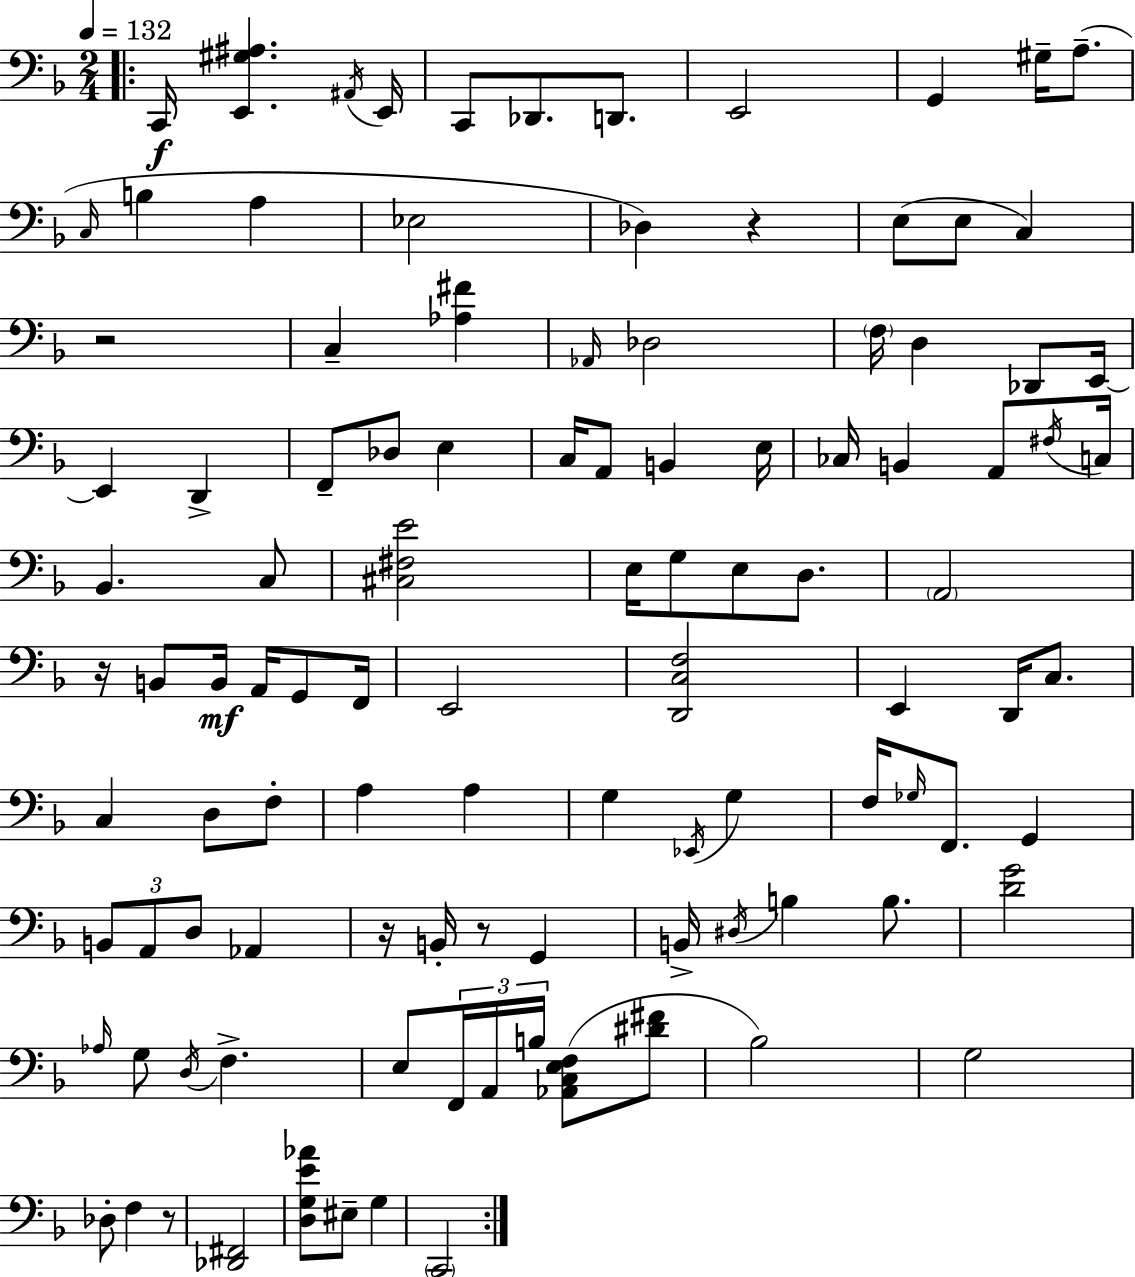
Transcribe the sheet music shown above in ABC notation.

X:1
T:
M:2/4
L:1/8
Q:1/4=132
K:Dm clef=bass
|: !f!C,,/2 [E,,^G,^A,]3 {/^A,,/2} E,,/2 | C,, _D,,3/2 =D,,3/2 | E,,4 | G,,2 !tenuto!^G,/2 (!tenuto!A,3/2 |
{C,/2} =B,2 A,2 | _E,4 | _D,2) z2 | (E, E, C,2) |
z4 | !tenuto!C,2 [_A,^F]2 | {_A,,/2} _D,4 | F,/2 D,2 _D,, E,,/2- |
E,,2 !accent!D,,2 | !tenuto!F,, _D, E,2 | C,/2 A,, =B,,2 E,/2 | _C,/2 =B,,2 A,, {/^F,/2} =C,/2 |
B,,3 C, | [^C,^F,E]4 | E,/2 G, E, D,3/2 | A,,4 |
z/2 =B,, !mf!=B,,/2 A,,/2 G,, F,,/2 | E,,4 | [D,,C,F,]4 | E,,2 D,,/2 C,3/2 |
C,2 D, .F, | A,2 A,2 | G,2 {/_E,,/2} G,2 | F,/2 {_G,/2} F,,3/2 =G,,2 |
(3=B,, A,, D, _A,,2 | z/2 .=B,,/2 z G,,2 | !accent!=B,,/2 {/^D,/2} =B,2 =B,3/2 | [DG]4 |
{_A,/2} G, {/D,/2} !accent!F,3 | E, (3F,,/2 A,,/2 =B,/2 ([_A,,C,E,F,] [^D^F] | B,4) | G,4 |
._D, F,2 z | [_D,,^F,,]4 | [D,G,E_A] !tenuto!^E, G,2 | C,,4 :|